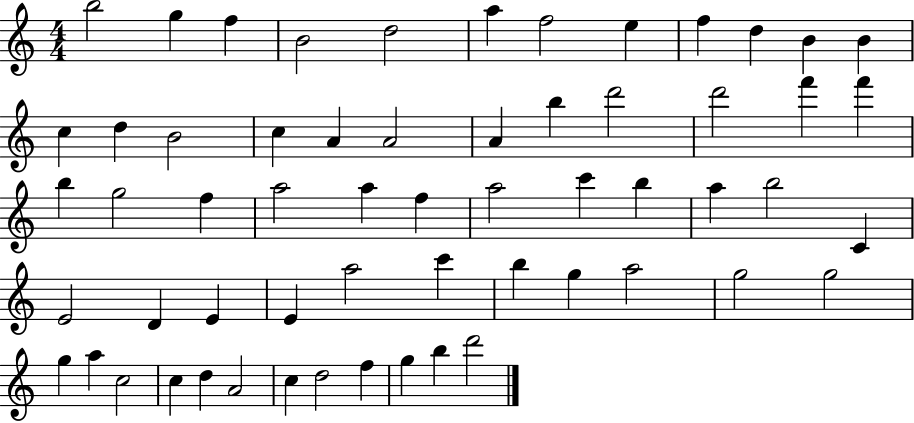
B5/h G5/q F5/q B4/h D5/h A5/q F5/h E5/q F5/q D5/q B4/q B4/q C5/q D5/q B4/h C5/q A4/q A4/h A4/q B5/q D6/h D6/h F6/q F6/q B5/q G5/h F5/q A5/h A5/q F5/q A5/h C6/q B5/q A5/q B5/h C4/q E4/h D4/q E4/q E4/q A5/h C6/q B5/q G5/q A5/h G5/h G5/h G5/q A5/q C5/h C5/q D5/q A4/h C5/q D5/h F5/q G5/q B5/q D6/h